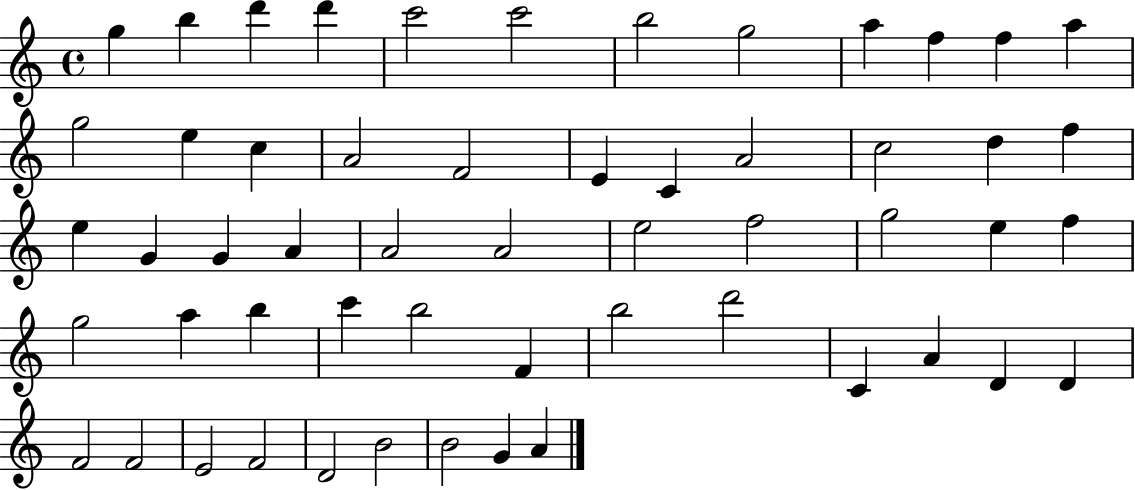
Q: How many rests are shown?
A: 0